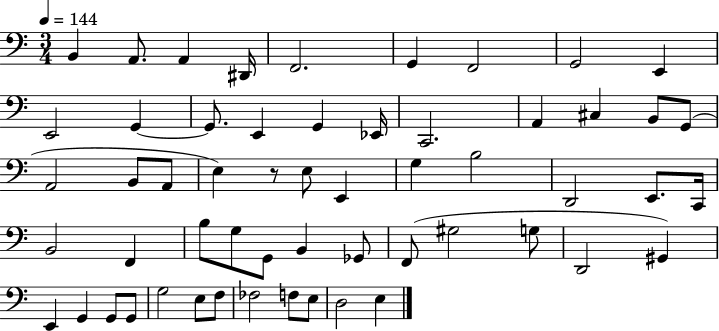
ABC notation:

X:1
T:
M:3/4
L:1/8
Q:1/4=144
K:C clef=bass
B,,2 A,,3/2 A,,2 ^D,,/2 | F,,6 | G,,2 F,,4 | G,,4 E,,2 |
E,,4 G,,2- | G,,3/2 E,,2 G,,2 _E,,/2 | C,,6 | A,,2 ^C,2 B,, (G,, |
A,,4 B,, A,, | E,2) z E, E,,2 | G,2 B,4 | D,,4 E,,3/2 C,,/2 |
B,,4 F,,2 | B, G, G,, B,,2 _G,, | (F,, ^G,4 =G, | D,,4 ^G,,2) |
E,,2 G,,2 G,, G,, | G,4 E, F, | _F,4 =F, E, | D,4 E,2 |]